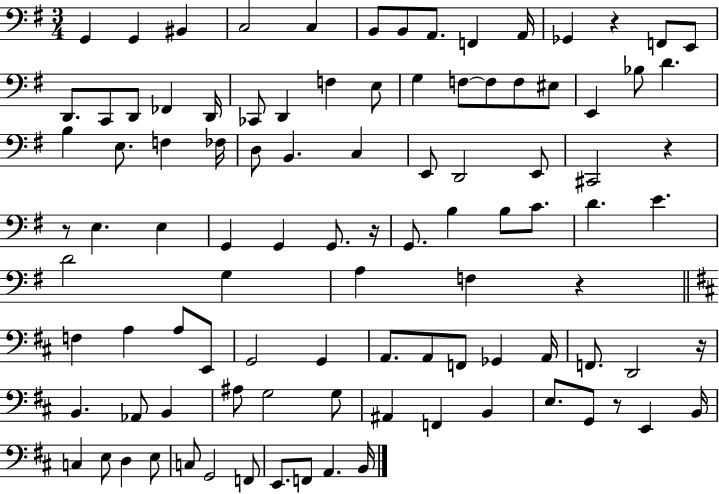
X:1
T:
M:3/4
L:1/8
K:G clef=bass
G,,2 G,,2 ^B,,2 | C,4 C,2 | B,, B,, A,,3/2 =F,,2 A,,/2 | _G,,2 z2 =F,, E,, |
D,,3/2 C,, D,, _F,,2 D,,/2 | _C,, D,,2 =F,2 E, | G,2 =F,- =F, =F, ^E, | E,,2 _B, D3 |
B,2 E,3/2 =F,2 _F,/2 | D, B,,3 C,2 | E,, D,,4 E,, | ^C,,4 z2 |
z E,3 E,2 | G,,2 G,,2 G,,3/2 z/2 | G,,3/2 B,2 B, C3/2 | D3 E3 |
D4 G,2 | A,2 =F,2 z2 ||
K:D clef=bass
=F,2 A,2 A, E,, | G,,4 G,,2 | A,,3/2 A,, =F,, _G,,2 A,,/2 | =F,,3/2 D,,4 z/2 |
B,,3 _A,, B,,2 | ^A, G,4 G, | ^A,,2 =F,,2 B,,2 | E,3/2 G,, z E,,2 B,,/2 |
=C,2 E, D,2 E, | =C, G,,4 =F,, | E,,3/2 =F,, A,,3 B,,/2 |]